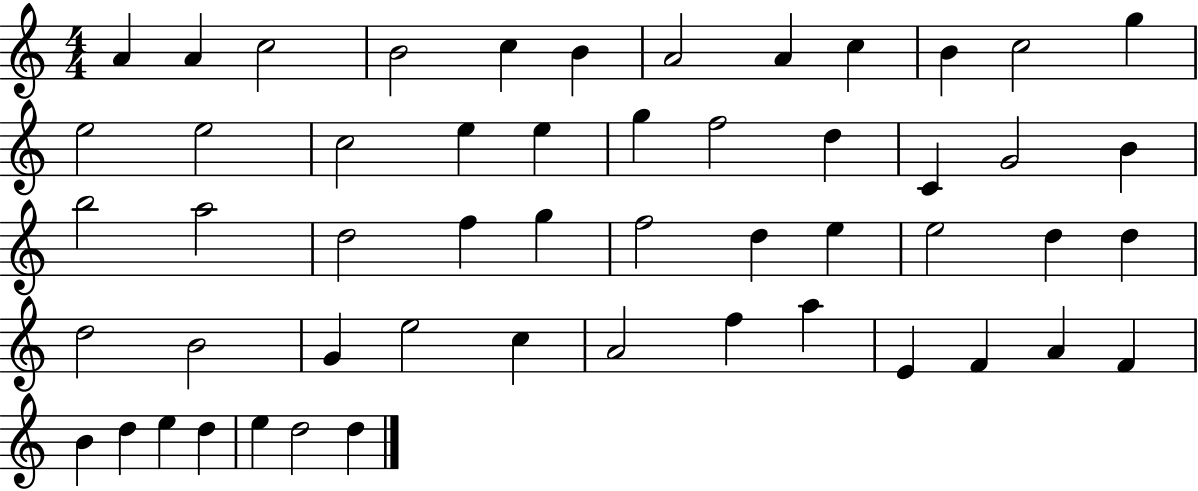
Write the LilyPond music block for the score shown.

{
  \clef treble
  \numericTimeSignature
  \time 4/4
  \key c \major
  a'4 a'4 c''2 | b'2 c''4 b'4 | a'2 a'4 c''4 | b'4 c''2 g''4 | \break e''2 e''2 | c''2 e''4 e''4 | g''4 f''2 d''4 | c'4 g'2 b'4 | \break b''2 a''2 | d''2 f''4 g''4 | f''2 d''4 e''4 | e''2 d''4 d''4 | \break d''2 b'2 | g'4 e''2 c''4 | a'2 f''4 a''4 | e'4 f'4 a'4 f'4 | \break b'4 d''4 e''4 d''4 | e''4 d''2 d''4 | \bar "|."
}